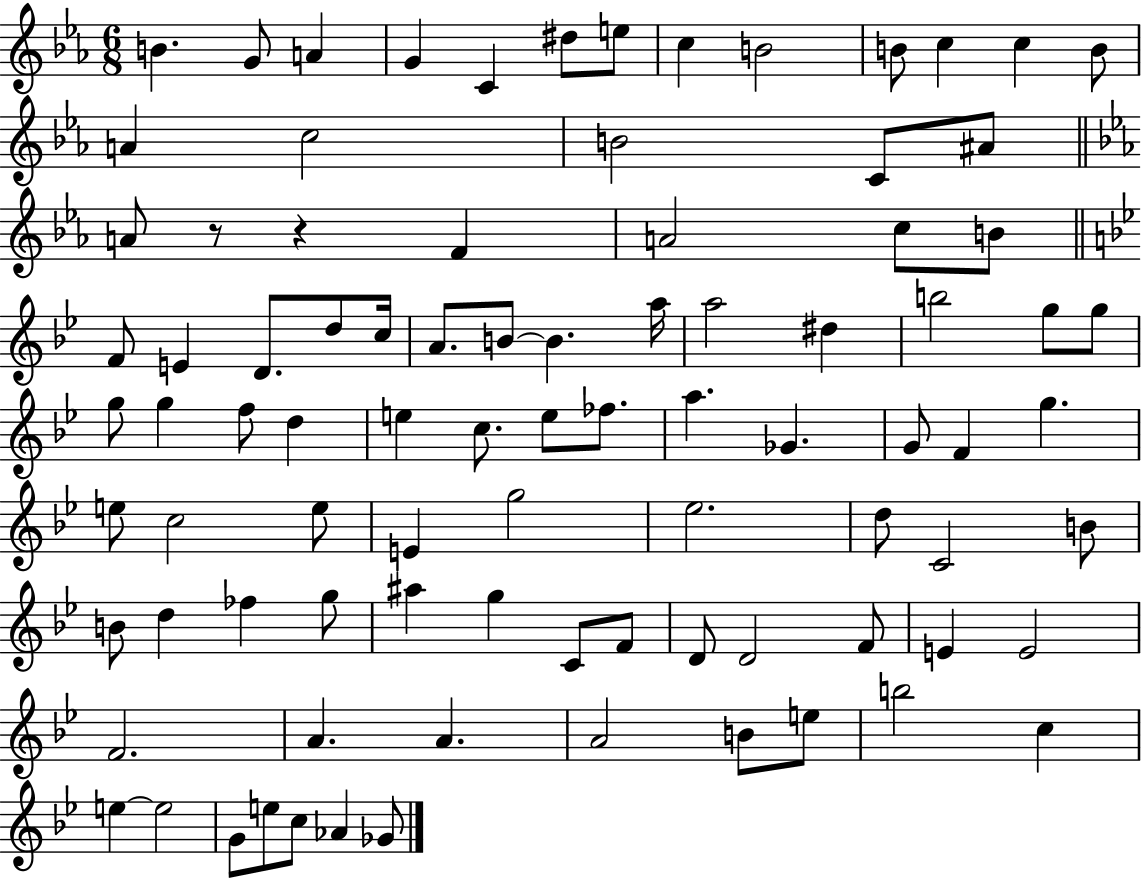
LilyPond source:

{
  \clef treble
  \numericTimeSignature
  \time 6/8
  \key ees \major
  b'4. g'8 a'4 | g'4 c'4 dis''8 e''8 | c''4 b'2 | b'8 c''4 c''4 b'8 | \break a'4 c''2 | b'2 c'8 ais'8 | \bar "||" \break \key c \minor a'8 r8 r4 f'4 | a'2 c''8 b'8 | \bar "||" \break \key g \minor f'8 e'4 d'8. d''8 c''16 | a'8. b'8~ b'4. a''16 | a''2 dis''4 | b''2 g''8 g''8 | \break g''8 g''4 f''8 d''4 | e''4 c''8. e''8 fes''8. | a''4. ges'4. | g'8 f'4 g''4. | \break e''8 c''2 e''8 | e'4 g''2 | ees''2. | d''8 c'2 b'8 | \break b'8 d''4 fes''4 g''8 | ais''4 g''4 c'8 f'8 | d'8 d'2 f'8 | e'4 e'2 | \break f'2. | a'4. a'4. | a'2 b'8 e''8 | b''2 c''4 | \break e''4~ e''2 | g'8 e''8 c''8 aes'4 ges'8 | \bar "|."
}